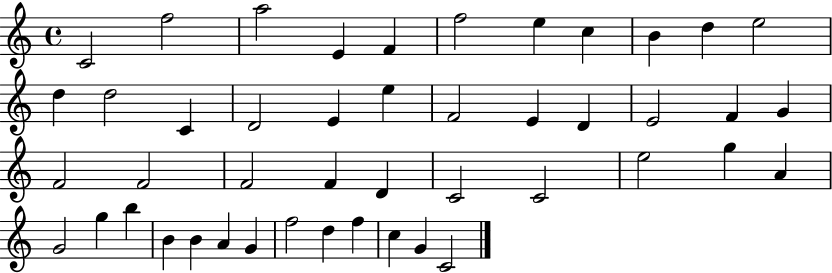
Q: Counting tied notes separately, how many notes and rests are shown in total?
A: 46